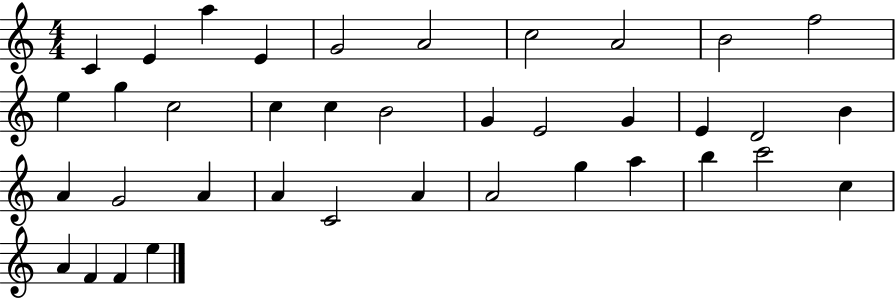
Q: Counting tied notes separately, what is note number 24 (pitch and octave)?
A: G4